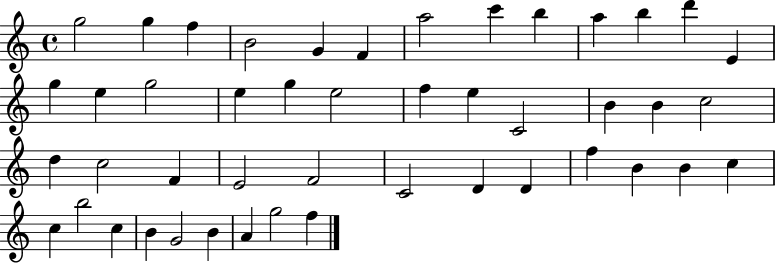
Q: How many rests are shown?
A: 0